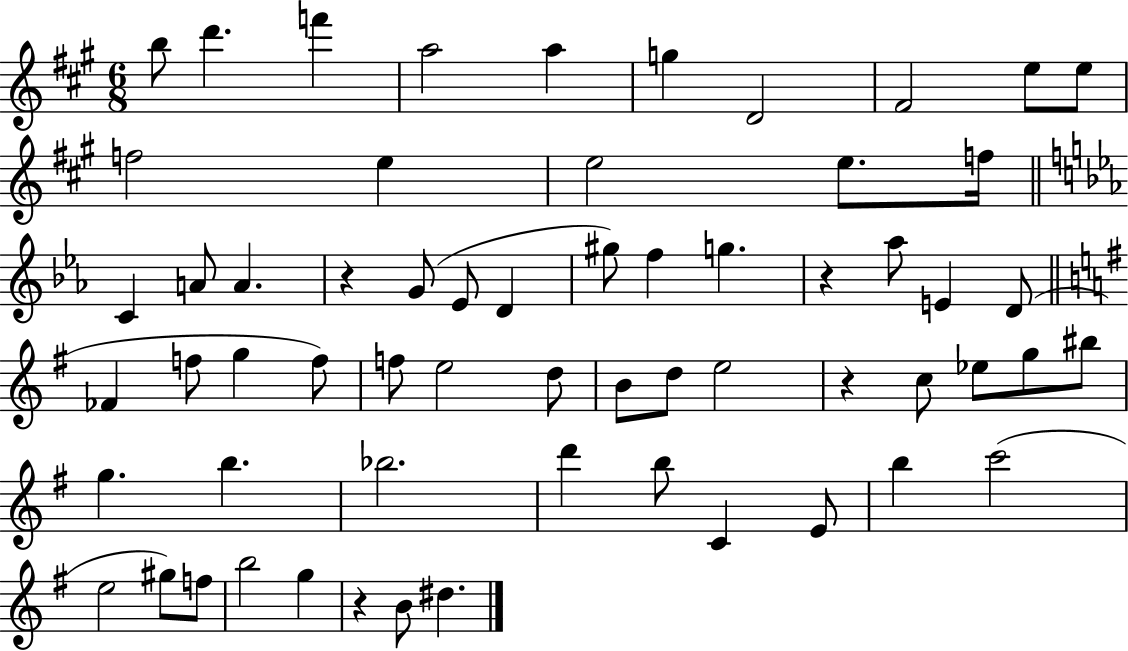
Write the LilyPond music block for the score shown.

{
  \clef treble
  \numericTimeSignature
  \time 6/8
  \key a \major
  b''8 d'''4. f'''4 | a''2 a''4 | g''4 d'2 | fis'2 e''8 e''8 | \break f''2 e''4 | e''2 e''8. f''16 | \bar "||" \break \key ees \major c'4 a'8 a'4. | r4 g'8( ees'8 d'4 | gis''8) f''4 g''4. | r4 aes''8 e'4 d'8( | \break \bar "||" \break \key e \minor fes'4 f''8 g''4 f''8) | f''8 e''2 d''8 | b'8 d''8 e''2 | r4 c''8 ees''8 g''8 bis''8 | \break g''4. b''4. | bes''2. | d'''4 b''8 c'4 e'8 | b''4 c'''2( | \break e''2 gis''8) f''8 | b''2 g''4 | r4 b'8 dis''4. | \bar "|."
}